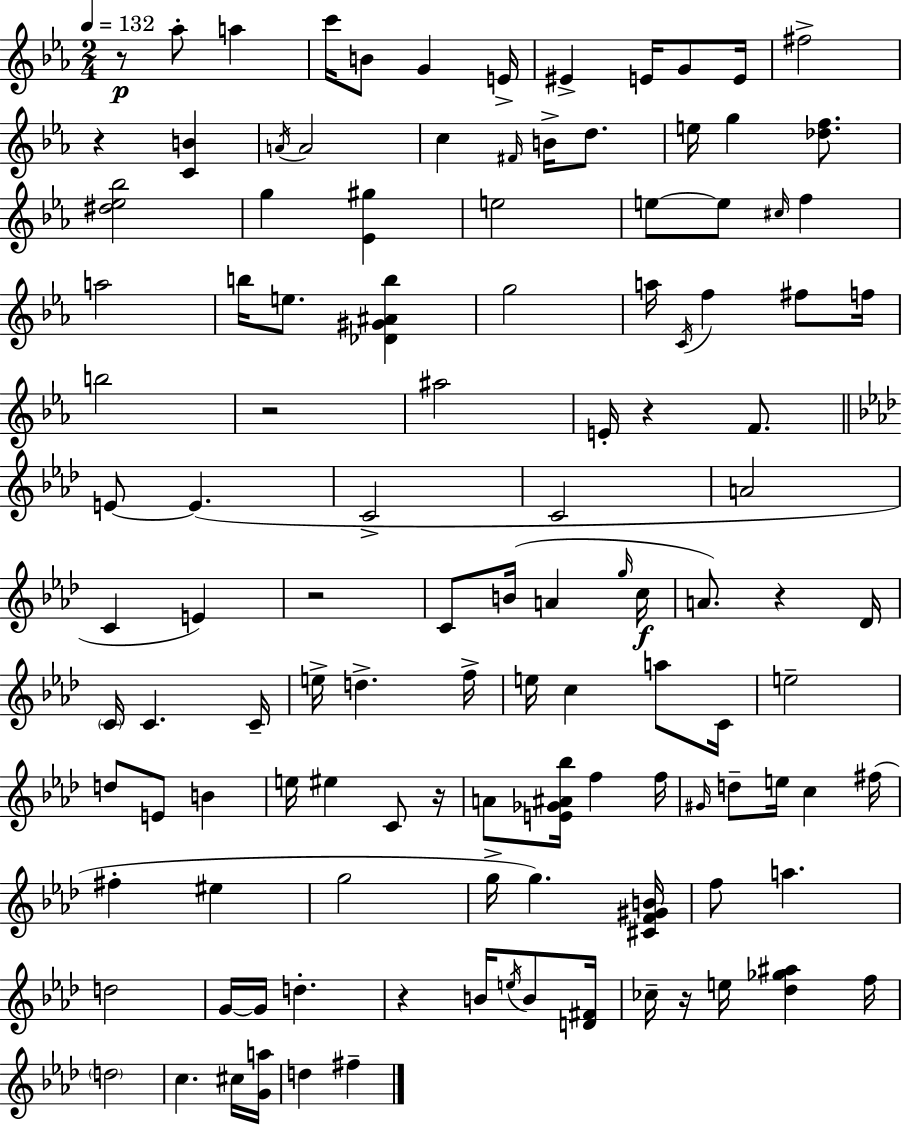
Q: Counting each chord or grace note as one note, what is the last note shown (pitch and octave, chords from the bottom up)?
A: F#5